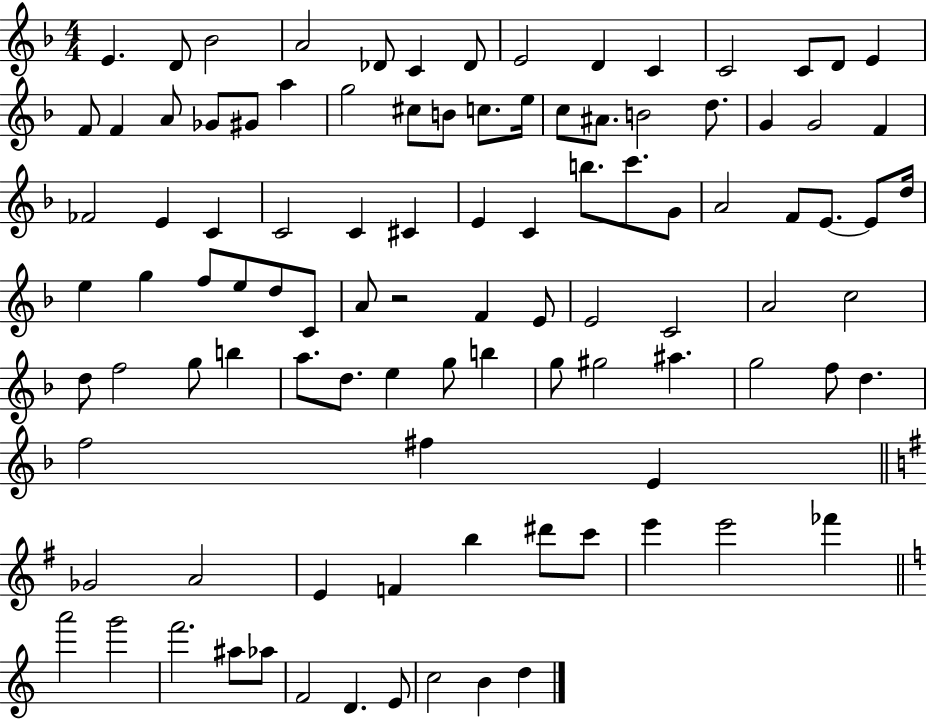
X:1
T:
M:4/4
L:1/8
K:F
E3 D B4 | A4 _D C2 _D | E4 D2 C2 | C4 C D E2 |
F F2 A _G ^G a2 | g4 ^c =B =c3/2 e/2 | c ^A3/2 =B4 d3/2 | G2 G4 F2 |
_F4 E2 C2 | C4 C2 ^C2 | E2 C2 =b3/2 c'3/2 G | A4 F E3/2- E d/2 |
e2 g2 f e d C | A z4 F2 E | E4 C4 | A4 c4 |
d f4 g =b2 | a3/2 d3/2 e2 g =b2 | g ^g4 ^a3 | g4 f d3 |
f4 ^f2 E2 ||
K:G
_G4 A4 | E2 =F2 b2 ^d' c' | e'2 e'4 _f'2 ||
K:C
a'4 g'4 | f'6 ^a _a | F4 D3 E | c4 B2 d2 |]